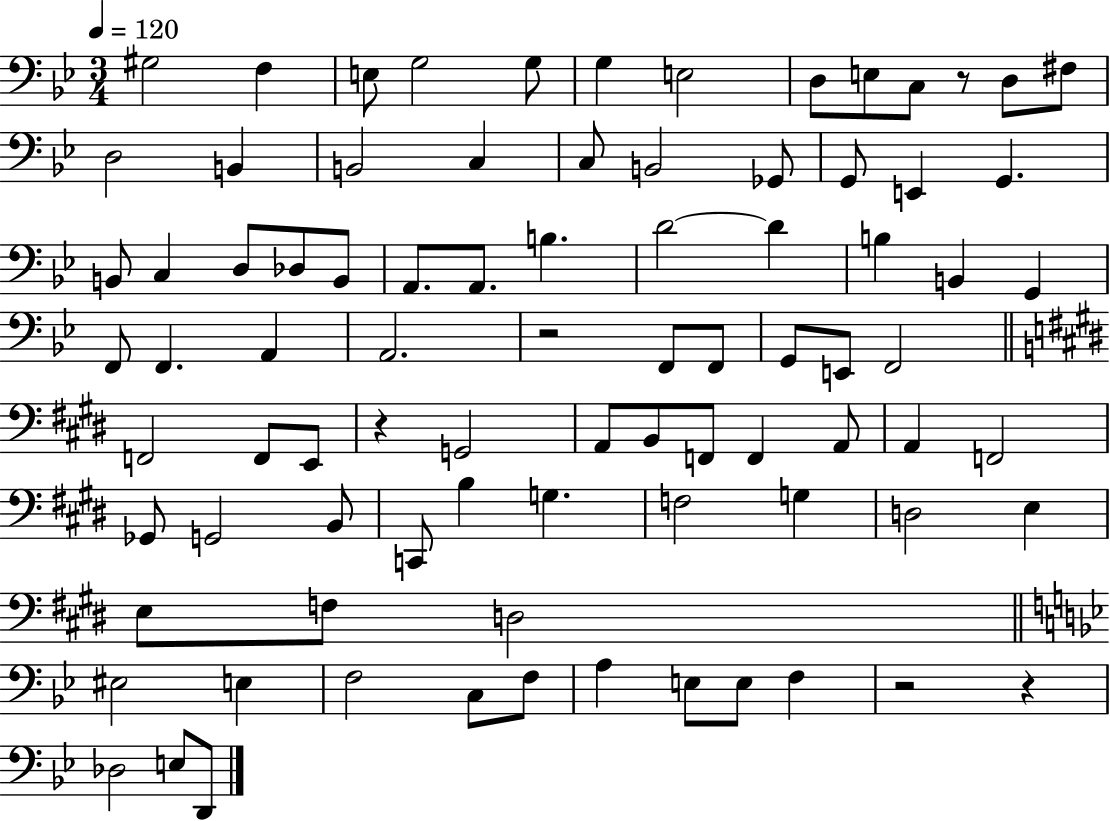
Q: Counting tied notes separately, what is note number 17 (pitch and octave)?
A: C3